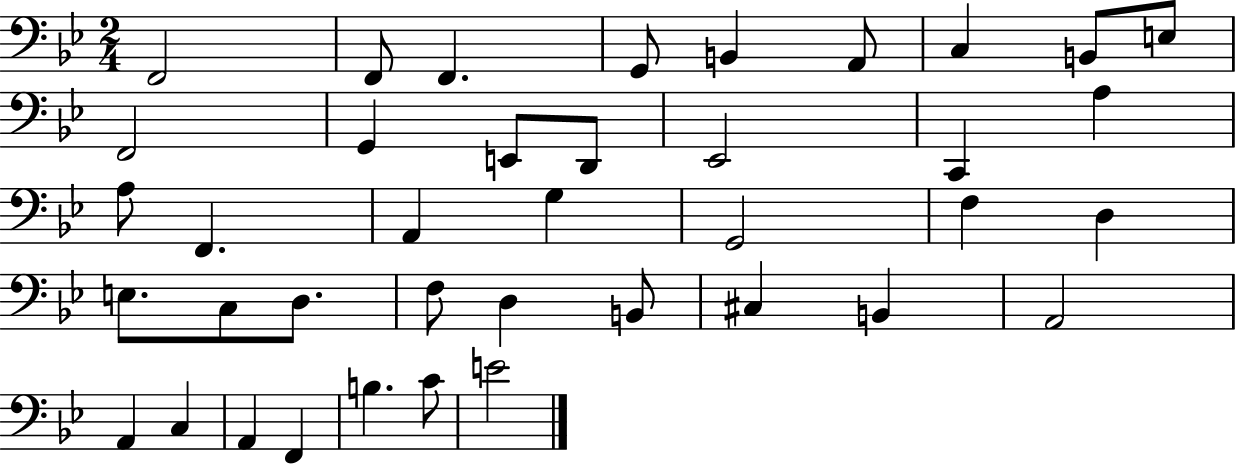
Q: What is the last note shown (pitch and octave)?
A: E4